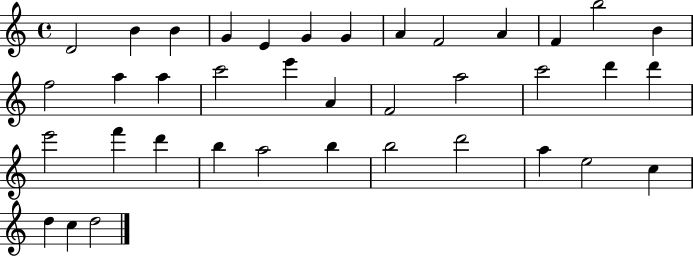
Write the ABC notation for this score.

X:1
T:
M:C
L:1/8
K:C
D4 B2 B2 | G2 E2 G2 G2 | A2 F4 A2 | F2 b4 B2 |
f4 a2 a2 | c'4 e'2 A2 | F4 a4 | c'4 d'2 d'2 |
e'4 f'2 d'2 | b2 a4 b2 | b4 d'4 | a2 e4 c2 |
d2 c2 d4 |]